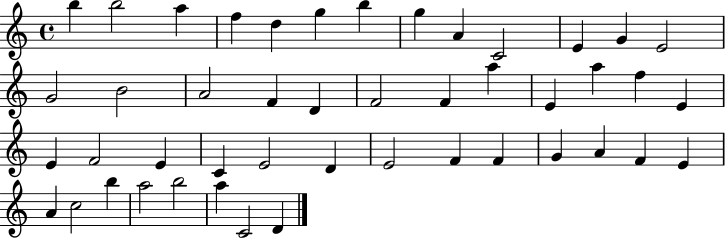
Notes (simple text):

B5/q B5/h A5/q F5/q D5/q G5/q B5/q G5/q A4/q C4/h E4/q G4/q E4/h G4/h B4/h A4/h F4/q D4/q F4/h F4/q A5/q E4/q A5/q F5/q E4/q E4/q F4/h E4/q C4/q E4/h D4/q E4/h F4/q F4/q G4/q A4/q F4/q E4/q A4/q C5/h B5/q A5/h B5/h A5/q C4/h D4/q